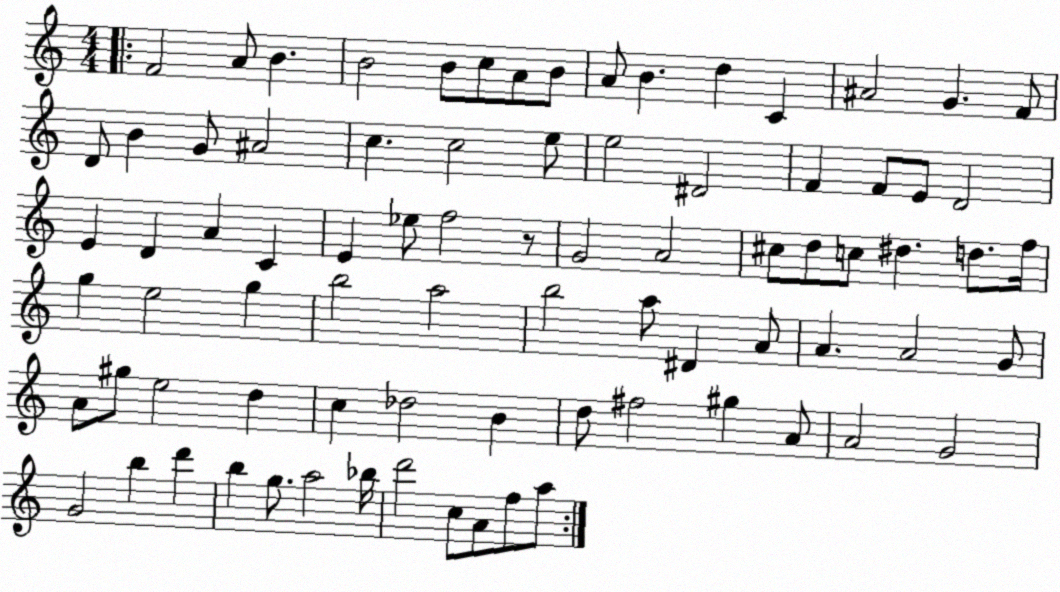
X:1
T:
M:4/4
L:1/8
K:C
|: F4 A B3 | B4 B c A B | A B3 d2 C2 | ^A4 G3 F |
D B2 G ^A4 | c3 c4 e | e4 ^D4 | F2 F E D4 |
E2 D2 A2 C2 | E2 _e f4 z | G4 A4 | ^c d =c ^d3 =d3/2 f/2 |
g2 e4 g2 | b4 a4 | b4 a ^D2 A | A3 A4 G |
A ^g e4 d2 | c2 _d4 B2 | d ^f4 ^g2 A | A4 G4 |
G4 b2 d'2 | b2 g3/2 a4 _b/2 | d'4 c A f a :|